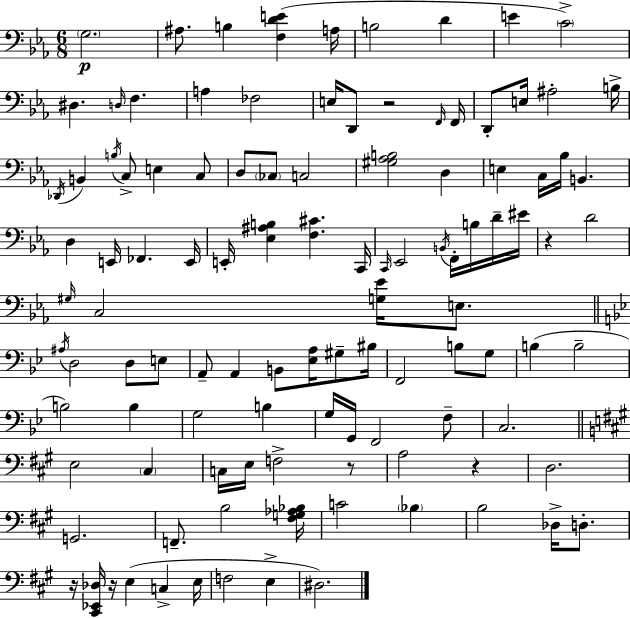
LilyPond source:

{
  \clef bass
  \numericTimeSignature
  \time 6/8
  \key c \minor
  \parenthesize g2.\p | ais8. b4 <f d' e'>4( a16 | b2 d'4 | e'4 \parenthesize c'2->) | \break dis4. \grace { d16 } f4. | a4 fes2 | e16 d,8 r2 \grace { f,16 } f,16 | d,8-. e16 ais2-. b16-> | \break \acciaccatura { des,16 } b,4 \acciaccatura { b16 } c8-> e4 c8 | d8 \parenthesize ces8 c2 | <gis aes b>2 d4 | e4 c16 bes16 b,4. | \break d4 e,16 fes,4. e,16 | e,16-. <ees ais b>4 <f cis'>4. c,16 | \grace { c,16 } ees,2 \acciaccatura { b,16 } f,16-. b16 d'16-- eis'16 | r4 d'2 | \break \grace { gis16 } c2 <g ees'>16 e8. | \bar "||" \break \key g \minor \acciaccatura { ais16 } d2 d8 e8 | a,8-- a,4 b,8 <ees a>16 gis8-- bis16 | f,2 b8 g8 | b4( b2-- | \break b2) b4 | g2 b4 | g16 g,16 f,2 f8-- | c2. | \break \bar "||" \break \key a \major e2 \parenthesize cis4 | c16 e16 f2-> r8 | a2 r4 | d2. | \break g,2. | f,8.-- b2 <fis g aes bes>16 | c'2 \parenthesize bes4 | b2 des16-> d8.-. | \break r16 <cis, ees, des>16 r16 e4( c4-> e16 | f2 e4-> | dis2.) | \bar "|."
}